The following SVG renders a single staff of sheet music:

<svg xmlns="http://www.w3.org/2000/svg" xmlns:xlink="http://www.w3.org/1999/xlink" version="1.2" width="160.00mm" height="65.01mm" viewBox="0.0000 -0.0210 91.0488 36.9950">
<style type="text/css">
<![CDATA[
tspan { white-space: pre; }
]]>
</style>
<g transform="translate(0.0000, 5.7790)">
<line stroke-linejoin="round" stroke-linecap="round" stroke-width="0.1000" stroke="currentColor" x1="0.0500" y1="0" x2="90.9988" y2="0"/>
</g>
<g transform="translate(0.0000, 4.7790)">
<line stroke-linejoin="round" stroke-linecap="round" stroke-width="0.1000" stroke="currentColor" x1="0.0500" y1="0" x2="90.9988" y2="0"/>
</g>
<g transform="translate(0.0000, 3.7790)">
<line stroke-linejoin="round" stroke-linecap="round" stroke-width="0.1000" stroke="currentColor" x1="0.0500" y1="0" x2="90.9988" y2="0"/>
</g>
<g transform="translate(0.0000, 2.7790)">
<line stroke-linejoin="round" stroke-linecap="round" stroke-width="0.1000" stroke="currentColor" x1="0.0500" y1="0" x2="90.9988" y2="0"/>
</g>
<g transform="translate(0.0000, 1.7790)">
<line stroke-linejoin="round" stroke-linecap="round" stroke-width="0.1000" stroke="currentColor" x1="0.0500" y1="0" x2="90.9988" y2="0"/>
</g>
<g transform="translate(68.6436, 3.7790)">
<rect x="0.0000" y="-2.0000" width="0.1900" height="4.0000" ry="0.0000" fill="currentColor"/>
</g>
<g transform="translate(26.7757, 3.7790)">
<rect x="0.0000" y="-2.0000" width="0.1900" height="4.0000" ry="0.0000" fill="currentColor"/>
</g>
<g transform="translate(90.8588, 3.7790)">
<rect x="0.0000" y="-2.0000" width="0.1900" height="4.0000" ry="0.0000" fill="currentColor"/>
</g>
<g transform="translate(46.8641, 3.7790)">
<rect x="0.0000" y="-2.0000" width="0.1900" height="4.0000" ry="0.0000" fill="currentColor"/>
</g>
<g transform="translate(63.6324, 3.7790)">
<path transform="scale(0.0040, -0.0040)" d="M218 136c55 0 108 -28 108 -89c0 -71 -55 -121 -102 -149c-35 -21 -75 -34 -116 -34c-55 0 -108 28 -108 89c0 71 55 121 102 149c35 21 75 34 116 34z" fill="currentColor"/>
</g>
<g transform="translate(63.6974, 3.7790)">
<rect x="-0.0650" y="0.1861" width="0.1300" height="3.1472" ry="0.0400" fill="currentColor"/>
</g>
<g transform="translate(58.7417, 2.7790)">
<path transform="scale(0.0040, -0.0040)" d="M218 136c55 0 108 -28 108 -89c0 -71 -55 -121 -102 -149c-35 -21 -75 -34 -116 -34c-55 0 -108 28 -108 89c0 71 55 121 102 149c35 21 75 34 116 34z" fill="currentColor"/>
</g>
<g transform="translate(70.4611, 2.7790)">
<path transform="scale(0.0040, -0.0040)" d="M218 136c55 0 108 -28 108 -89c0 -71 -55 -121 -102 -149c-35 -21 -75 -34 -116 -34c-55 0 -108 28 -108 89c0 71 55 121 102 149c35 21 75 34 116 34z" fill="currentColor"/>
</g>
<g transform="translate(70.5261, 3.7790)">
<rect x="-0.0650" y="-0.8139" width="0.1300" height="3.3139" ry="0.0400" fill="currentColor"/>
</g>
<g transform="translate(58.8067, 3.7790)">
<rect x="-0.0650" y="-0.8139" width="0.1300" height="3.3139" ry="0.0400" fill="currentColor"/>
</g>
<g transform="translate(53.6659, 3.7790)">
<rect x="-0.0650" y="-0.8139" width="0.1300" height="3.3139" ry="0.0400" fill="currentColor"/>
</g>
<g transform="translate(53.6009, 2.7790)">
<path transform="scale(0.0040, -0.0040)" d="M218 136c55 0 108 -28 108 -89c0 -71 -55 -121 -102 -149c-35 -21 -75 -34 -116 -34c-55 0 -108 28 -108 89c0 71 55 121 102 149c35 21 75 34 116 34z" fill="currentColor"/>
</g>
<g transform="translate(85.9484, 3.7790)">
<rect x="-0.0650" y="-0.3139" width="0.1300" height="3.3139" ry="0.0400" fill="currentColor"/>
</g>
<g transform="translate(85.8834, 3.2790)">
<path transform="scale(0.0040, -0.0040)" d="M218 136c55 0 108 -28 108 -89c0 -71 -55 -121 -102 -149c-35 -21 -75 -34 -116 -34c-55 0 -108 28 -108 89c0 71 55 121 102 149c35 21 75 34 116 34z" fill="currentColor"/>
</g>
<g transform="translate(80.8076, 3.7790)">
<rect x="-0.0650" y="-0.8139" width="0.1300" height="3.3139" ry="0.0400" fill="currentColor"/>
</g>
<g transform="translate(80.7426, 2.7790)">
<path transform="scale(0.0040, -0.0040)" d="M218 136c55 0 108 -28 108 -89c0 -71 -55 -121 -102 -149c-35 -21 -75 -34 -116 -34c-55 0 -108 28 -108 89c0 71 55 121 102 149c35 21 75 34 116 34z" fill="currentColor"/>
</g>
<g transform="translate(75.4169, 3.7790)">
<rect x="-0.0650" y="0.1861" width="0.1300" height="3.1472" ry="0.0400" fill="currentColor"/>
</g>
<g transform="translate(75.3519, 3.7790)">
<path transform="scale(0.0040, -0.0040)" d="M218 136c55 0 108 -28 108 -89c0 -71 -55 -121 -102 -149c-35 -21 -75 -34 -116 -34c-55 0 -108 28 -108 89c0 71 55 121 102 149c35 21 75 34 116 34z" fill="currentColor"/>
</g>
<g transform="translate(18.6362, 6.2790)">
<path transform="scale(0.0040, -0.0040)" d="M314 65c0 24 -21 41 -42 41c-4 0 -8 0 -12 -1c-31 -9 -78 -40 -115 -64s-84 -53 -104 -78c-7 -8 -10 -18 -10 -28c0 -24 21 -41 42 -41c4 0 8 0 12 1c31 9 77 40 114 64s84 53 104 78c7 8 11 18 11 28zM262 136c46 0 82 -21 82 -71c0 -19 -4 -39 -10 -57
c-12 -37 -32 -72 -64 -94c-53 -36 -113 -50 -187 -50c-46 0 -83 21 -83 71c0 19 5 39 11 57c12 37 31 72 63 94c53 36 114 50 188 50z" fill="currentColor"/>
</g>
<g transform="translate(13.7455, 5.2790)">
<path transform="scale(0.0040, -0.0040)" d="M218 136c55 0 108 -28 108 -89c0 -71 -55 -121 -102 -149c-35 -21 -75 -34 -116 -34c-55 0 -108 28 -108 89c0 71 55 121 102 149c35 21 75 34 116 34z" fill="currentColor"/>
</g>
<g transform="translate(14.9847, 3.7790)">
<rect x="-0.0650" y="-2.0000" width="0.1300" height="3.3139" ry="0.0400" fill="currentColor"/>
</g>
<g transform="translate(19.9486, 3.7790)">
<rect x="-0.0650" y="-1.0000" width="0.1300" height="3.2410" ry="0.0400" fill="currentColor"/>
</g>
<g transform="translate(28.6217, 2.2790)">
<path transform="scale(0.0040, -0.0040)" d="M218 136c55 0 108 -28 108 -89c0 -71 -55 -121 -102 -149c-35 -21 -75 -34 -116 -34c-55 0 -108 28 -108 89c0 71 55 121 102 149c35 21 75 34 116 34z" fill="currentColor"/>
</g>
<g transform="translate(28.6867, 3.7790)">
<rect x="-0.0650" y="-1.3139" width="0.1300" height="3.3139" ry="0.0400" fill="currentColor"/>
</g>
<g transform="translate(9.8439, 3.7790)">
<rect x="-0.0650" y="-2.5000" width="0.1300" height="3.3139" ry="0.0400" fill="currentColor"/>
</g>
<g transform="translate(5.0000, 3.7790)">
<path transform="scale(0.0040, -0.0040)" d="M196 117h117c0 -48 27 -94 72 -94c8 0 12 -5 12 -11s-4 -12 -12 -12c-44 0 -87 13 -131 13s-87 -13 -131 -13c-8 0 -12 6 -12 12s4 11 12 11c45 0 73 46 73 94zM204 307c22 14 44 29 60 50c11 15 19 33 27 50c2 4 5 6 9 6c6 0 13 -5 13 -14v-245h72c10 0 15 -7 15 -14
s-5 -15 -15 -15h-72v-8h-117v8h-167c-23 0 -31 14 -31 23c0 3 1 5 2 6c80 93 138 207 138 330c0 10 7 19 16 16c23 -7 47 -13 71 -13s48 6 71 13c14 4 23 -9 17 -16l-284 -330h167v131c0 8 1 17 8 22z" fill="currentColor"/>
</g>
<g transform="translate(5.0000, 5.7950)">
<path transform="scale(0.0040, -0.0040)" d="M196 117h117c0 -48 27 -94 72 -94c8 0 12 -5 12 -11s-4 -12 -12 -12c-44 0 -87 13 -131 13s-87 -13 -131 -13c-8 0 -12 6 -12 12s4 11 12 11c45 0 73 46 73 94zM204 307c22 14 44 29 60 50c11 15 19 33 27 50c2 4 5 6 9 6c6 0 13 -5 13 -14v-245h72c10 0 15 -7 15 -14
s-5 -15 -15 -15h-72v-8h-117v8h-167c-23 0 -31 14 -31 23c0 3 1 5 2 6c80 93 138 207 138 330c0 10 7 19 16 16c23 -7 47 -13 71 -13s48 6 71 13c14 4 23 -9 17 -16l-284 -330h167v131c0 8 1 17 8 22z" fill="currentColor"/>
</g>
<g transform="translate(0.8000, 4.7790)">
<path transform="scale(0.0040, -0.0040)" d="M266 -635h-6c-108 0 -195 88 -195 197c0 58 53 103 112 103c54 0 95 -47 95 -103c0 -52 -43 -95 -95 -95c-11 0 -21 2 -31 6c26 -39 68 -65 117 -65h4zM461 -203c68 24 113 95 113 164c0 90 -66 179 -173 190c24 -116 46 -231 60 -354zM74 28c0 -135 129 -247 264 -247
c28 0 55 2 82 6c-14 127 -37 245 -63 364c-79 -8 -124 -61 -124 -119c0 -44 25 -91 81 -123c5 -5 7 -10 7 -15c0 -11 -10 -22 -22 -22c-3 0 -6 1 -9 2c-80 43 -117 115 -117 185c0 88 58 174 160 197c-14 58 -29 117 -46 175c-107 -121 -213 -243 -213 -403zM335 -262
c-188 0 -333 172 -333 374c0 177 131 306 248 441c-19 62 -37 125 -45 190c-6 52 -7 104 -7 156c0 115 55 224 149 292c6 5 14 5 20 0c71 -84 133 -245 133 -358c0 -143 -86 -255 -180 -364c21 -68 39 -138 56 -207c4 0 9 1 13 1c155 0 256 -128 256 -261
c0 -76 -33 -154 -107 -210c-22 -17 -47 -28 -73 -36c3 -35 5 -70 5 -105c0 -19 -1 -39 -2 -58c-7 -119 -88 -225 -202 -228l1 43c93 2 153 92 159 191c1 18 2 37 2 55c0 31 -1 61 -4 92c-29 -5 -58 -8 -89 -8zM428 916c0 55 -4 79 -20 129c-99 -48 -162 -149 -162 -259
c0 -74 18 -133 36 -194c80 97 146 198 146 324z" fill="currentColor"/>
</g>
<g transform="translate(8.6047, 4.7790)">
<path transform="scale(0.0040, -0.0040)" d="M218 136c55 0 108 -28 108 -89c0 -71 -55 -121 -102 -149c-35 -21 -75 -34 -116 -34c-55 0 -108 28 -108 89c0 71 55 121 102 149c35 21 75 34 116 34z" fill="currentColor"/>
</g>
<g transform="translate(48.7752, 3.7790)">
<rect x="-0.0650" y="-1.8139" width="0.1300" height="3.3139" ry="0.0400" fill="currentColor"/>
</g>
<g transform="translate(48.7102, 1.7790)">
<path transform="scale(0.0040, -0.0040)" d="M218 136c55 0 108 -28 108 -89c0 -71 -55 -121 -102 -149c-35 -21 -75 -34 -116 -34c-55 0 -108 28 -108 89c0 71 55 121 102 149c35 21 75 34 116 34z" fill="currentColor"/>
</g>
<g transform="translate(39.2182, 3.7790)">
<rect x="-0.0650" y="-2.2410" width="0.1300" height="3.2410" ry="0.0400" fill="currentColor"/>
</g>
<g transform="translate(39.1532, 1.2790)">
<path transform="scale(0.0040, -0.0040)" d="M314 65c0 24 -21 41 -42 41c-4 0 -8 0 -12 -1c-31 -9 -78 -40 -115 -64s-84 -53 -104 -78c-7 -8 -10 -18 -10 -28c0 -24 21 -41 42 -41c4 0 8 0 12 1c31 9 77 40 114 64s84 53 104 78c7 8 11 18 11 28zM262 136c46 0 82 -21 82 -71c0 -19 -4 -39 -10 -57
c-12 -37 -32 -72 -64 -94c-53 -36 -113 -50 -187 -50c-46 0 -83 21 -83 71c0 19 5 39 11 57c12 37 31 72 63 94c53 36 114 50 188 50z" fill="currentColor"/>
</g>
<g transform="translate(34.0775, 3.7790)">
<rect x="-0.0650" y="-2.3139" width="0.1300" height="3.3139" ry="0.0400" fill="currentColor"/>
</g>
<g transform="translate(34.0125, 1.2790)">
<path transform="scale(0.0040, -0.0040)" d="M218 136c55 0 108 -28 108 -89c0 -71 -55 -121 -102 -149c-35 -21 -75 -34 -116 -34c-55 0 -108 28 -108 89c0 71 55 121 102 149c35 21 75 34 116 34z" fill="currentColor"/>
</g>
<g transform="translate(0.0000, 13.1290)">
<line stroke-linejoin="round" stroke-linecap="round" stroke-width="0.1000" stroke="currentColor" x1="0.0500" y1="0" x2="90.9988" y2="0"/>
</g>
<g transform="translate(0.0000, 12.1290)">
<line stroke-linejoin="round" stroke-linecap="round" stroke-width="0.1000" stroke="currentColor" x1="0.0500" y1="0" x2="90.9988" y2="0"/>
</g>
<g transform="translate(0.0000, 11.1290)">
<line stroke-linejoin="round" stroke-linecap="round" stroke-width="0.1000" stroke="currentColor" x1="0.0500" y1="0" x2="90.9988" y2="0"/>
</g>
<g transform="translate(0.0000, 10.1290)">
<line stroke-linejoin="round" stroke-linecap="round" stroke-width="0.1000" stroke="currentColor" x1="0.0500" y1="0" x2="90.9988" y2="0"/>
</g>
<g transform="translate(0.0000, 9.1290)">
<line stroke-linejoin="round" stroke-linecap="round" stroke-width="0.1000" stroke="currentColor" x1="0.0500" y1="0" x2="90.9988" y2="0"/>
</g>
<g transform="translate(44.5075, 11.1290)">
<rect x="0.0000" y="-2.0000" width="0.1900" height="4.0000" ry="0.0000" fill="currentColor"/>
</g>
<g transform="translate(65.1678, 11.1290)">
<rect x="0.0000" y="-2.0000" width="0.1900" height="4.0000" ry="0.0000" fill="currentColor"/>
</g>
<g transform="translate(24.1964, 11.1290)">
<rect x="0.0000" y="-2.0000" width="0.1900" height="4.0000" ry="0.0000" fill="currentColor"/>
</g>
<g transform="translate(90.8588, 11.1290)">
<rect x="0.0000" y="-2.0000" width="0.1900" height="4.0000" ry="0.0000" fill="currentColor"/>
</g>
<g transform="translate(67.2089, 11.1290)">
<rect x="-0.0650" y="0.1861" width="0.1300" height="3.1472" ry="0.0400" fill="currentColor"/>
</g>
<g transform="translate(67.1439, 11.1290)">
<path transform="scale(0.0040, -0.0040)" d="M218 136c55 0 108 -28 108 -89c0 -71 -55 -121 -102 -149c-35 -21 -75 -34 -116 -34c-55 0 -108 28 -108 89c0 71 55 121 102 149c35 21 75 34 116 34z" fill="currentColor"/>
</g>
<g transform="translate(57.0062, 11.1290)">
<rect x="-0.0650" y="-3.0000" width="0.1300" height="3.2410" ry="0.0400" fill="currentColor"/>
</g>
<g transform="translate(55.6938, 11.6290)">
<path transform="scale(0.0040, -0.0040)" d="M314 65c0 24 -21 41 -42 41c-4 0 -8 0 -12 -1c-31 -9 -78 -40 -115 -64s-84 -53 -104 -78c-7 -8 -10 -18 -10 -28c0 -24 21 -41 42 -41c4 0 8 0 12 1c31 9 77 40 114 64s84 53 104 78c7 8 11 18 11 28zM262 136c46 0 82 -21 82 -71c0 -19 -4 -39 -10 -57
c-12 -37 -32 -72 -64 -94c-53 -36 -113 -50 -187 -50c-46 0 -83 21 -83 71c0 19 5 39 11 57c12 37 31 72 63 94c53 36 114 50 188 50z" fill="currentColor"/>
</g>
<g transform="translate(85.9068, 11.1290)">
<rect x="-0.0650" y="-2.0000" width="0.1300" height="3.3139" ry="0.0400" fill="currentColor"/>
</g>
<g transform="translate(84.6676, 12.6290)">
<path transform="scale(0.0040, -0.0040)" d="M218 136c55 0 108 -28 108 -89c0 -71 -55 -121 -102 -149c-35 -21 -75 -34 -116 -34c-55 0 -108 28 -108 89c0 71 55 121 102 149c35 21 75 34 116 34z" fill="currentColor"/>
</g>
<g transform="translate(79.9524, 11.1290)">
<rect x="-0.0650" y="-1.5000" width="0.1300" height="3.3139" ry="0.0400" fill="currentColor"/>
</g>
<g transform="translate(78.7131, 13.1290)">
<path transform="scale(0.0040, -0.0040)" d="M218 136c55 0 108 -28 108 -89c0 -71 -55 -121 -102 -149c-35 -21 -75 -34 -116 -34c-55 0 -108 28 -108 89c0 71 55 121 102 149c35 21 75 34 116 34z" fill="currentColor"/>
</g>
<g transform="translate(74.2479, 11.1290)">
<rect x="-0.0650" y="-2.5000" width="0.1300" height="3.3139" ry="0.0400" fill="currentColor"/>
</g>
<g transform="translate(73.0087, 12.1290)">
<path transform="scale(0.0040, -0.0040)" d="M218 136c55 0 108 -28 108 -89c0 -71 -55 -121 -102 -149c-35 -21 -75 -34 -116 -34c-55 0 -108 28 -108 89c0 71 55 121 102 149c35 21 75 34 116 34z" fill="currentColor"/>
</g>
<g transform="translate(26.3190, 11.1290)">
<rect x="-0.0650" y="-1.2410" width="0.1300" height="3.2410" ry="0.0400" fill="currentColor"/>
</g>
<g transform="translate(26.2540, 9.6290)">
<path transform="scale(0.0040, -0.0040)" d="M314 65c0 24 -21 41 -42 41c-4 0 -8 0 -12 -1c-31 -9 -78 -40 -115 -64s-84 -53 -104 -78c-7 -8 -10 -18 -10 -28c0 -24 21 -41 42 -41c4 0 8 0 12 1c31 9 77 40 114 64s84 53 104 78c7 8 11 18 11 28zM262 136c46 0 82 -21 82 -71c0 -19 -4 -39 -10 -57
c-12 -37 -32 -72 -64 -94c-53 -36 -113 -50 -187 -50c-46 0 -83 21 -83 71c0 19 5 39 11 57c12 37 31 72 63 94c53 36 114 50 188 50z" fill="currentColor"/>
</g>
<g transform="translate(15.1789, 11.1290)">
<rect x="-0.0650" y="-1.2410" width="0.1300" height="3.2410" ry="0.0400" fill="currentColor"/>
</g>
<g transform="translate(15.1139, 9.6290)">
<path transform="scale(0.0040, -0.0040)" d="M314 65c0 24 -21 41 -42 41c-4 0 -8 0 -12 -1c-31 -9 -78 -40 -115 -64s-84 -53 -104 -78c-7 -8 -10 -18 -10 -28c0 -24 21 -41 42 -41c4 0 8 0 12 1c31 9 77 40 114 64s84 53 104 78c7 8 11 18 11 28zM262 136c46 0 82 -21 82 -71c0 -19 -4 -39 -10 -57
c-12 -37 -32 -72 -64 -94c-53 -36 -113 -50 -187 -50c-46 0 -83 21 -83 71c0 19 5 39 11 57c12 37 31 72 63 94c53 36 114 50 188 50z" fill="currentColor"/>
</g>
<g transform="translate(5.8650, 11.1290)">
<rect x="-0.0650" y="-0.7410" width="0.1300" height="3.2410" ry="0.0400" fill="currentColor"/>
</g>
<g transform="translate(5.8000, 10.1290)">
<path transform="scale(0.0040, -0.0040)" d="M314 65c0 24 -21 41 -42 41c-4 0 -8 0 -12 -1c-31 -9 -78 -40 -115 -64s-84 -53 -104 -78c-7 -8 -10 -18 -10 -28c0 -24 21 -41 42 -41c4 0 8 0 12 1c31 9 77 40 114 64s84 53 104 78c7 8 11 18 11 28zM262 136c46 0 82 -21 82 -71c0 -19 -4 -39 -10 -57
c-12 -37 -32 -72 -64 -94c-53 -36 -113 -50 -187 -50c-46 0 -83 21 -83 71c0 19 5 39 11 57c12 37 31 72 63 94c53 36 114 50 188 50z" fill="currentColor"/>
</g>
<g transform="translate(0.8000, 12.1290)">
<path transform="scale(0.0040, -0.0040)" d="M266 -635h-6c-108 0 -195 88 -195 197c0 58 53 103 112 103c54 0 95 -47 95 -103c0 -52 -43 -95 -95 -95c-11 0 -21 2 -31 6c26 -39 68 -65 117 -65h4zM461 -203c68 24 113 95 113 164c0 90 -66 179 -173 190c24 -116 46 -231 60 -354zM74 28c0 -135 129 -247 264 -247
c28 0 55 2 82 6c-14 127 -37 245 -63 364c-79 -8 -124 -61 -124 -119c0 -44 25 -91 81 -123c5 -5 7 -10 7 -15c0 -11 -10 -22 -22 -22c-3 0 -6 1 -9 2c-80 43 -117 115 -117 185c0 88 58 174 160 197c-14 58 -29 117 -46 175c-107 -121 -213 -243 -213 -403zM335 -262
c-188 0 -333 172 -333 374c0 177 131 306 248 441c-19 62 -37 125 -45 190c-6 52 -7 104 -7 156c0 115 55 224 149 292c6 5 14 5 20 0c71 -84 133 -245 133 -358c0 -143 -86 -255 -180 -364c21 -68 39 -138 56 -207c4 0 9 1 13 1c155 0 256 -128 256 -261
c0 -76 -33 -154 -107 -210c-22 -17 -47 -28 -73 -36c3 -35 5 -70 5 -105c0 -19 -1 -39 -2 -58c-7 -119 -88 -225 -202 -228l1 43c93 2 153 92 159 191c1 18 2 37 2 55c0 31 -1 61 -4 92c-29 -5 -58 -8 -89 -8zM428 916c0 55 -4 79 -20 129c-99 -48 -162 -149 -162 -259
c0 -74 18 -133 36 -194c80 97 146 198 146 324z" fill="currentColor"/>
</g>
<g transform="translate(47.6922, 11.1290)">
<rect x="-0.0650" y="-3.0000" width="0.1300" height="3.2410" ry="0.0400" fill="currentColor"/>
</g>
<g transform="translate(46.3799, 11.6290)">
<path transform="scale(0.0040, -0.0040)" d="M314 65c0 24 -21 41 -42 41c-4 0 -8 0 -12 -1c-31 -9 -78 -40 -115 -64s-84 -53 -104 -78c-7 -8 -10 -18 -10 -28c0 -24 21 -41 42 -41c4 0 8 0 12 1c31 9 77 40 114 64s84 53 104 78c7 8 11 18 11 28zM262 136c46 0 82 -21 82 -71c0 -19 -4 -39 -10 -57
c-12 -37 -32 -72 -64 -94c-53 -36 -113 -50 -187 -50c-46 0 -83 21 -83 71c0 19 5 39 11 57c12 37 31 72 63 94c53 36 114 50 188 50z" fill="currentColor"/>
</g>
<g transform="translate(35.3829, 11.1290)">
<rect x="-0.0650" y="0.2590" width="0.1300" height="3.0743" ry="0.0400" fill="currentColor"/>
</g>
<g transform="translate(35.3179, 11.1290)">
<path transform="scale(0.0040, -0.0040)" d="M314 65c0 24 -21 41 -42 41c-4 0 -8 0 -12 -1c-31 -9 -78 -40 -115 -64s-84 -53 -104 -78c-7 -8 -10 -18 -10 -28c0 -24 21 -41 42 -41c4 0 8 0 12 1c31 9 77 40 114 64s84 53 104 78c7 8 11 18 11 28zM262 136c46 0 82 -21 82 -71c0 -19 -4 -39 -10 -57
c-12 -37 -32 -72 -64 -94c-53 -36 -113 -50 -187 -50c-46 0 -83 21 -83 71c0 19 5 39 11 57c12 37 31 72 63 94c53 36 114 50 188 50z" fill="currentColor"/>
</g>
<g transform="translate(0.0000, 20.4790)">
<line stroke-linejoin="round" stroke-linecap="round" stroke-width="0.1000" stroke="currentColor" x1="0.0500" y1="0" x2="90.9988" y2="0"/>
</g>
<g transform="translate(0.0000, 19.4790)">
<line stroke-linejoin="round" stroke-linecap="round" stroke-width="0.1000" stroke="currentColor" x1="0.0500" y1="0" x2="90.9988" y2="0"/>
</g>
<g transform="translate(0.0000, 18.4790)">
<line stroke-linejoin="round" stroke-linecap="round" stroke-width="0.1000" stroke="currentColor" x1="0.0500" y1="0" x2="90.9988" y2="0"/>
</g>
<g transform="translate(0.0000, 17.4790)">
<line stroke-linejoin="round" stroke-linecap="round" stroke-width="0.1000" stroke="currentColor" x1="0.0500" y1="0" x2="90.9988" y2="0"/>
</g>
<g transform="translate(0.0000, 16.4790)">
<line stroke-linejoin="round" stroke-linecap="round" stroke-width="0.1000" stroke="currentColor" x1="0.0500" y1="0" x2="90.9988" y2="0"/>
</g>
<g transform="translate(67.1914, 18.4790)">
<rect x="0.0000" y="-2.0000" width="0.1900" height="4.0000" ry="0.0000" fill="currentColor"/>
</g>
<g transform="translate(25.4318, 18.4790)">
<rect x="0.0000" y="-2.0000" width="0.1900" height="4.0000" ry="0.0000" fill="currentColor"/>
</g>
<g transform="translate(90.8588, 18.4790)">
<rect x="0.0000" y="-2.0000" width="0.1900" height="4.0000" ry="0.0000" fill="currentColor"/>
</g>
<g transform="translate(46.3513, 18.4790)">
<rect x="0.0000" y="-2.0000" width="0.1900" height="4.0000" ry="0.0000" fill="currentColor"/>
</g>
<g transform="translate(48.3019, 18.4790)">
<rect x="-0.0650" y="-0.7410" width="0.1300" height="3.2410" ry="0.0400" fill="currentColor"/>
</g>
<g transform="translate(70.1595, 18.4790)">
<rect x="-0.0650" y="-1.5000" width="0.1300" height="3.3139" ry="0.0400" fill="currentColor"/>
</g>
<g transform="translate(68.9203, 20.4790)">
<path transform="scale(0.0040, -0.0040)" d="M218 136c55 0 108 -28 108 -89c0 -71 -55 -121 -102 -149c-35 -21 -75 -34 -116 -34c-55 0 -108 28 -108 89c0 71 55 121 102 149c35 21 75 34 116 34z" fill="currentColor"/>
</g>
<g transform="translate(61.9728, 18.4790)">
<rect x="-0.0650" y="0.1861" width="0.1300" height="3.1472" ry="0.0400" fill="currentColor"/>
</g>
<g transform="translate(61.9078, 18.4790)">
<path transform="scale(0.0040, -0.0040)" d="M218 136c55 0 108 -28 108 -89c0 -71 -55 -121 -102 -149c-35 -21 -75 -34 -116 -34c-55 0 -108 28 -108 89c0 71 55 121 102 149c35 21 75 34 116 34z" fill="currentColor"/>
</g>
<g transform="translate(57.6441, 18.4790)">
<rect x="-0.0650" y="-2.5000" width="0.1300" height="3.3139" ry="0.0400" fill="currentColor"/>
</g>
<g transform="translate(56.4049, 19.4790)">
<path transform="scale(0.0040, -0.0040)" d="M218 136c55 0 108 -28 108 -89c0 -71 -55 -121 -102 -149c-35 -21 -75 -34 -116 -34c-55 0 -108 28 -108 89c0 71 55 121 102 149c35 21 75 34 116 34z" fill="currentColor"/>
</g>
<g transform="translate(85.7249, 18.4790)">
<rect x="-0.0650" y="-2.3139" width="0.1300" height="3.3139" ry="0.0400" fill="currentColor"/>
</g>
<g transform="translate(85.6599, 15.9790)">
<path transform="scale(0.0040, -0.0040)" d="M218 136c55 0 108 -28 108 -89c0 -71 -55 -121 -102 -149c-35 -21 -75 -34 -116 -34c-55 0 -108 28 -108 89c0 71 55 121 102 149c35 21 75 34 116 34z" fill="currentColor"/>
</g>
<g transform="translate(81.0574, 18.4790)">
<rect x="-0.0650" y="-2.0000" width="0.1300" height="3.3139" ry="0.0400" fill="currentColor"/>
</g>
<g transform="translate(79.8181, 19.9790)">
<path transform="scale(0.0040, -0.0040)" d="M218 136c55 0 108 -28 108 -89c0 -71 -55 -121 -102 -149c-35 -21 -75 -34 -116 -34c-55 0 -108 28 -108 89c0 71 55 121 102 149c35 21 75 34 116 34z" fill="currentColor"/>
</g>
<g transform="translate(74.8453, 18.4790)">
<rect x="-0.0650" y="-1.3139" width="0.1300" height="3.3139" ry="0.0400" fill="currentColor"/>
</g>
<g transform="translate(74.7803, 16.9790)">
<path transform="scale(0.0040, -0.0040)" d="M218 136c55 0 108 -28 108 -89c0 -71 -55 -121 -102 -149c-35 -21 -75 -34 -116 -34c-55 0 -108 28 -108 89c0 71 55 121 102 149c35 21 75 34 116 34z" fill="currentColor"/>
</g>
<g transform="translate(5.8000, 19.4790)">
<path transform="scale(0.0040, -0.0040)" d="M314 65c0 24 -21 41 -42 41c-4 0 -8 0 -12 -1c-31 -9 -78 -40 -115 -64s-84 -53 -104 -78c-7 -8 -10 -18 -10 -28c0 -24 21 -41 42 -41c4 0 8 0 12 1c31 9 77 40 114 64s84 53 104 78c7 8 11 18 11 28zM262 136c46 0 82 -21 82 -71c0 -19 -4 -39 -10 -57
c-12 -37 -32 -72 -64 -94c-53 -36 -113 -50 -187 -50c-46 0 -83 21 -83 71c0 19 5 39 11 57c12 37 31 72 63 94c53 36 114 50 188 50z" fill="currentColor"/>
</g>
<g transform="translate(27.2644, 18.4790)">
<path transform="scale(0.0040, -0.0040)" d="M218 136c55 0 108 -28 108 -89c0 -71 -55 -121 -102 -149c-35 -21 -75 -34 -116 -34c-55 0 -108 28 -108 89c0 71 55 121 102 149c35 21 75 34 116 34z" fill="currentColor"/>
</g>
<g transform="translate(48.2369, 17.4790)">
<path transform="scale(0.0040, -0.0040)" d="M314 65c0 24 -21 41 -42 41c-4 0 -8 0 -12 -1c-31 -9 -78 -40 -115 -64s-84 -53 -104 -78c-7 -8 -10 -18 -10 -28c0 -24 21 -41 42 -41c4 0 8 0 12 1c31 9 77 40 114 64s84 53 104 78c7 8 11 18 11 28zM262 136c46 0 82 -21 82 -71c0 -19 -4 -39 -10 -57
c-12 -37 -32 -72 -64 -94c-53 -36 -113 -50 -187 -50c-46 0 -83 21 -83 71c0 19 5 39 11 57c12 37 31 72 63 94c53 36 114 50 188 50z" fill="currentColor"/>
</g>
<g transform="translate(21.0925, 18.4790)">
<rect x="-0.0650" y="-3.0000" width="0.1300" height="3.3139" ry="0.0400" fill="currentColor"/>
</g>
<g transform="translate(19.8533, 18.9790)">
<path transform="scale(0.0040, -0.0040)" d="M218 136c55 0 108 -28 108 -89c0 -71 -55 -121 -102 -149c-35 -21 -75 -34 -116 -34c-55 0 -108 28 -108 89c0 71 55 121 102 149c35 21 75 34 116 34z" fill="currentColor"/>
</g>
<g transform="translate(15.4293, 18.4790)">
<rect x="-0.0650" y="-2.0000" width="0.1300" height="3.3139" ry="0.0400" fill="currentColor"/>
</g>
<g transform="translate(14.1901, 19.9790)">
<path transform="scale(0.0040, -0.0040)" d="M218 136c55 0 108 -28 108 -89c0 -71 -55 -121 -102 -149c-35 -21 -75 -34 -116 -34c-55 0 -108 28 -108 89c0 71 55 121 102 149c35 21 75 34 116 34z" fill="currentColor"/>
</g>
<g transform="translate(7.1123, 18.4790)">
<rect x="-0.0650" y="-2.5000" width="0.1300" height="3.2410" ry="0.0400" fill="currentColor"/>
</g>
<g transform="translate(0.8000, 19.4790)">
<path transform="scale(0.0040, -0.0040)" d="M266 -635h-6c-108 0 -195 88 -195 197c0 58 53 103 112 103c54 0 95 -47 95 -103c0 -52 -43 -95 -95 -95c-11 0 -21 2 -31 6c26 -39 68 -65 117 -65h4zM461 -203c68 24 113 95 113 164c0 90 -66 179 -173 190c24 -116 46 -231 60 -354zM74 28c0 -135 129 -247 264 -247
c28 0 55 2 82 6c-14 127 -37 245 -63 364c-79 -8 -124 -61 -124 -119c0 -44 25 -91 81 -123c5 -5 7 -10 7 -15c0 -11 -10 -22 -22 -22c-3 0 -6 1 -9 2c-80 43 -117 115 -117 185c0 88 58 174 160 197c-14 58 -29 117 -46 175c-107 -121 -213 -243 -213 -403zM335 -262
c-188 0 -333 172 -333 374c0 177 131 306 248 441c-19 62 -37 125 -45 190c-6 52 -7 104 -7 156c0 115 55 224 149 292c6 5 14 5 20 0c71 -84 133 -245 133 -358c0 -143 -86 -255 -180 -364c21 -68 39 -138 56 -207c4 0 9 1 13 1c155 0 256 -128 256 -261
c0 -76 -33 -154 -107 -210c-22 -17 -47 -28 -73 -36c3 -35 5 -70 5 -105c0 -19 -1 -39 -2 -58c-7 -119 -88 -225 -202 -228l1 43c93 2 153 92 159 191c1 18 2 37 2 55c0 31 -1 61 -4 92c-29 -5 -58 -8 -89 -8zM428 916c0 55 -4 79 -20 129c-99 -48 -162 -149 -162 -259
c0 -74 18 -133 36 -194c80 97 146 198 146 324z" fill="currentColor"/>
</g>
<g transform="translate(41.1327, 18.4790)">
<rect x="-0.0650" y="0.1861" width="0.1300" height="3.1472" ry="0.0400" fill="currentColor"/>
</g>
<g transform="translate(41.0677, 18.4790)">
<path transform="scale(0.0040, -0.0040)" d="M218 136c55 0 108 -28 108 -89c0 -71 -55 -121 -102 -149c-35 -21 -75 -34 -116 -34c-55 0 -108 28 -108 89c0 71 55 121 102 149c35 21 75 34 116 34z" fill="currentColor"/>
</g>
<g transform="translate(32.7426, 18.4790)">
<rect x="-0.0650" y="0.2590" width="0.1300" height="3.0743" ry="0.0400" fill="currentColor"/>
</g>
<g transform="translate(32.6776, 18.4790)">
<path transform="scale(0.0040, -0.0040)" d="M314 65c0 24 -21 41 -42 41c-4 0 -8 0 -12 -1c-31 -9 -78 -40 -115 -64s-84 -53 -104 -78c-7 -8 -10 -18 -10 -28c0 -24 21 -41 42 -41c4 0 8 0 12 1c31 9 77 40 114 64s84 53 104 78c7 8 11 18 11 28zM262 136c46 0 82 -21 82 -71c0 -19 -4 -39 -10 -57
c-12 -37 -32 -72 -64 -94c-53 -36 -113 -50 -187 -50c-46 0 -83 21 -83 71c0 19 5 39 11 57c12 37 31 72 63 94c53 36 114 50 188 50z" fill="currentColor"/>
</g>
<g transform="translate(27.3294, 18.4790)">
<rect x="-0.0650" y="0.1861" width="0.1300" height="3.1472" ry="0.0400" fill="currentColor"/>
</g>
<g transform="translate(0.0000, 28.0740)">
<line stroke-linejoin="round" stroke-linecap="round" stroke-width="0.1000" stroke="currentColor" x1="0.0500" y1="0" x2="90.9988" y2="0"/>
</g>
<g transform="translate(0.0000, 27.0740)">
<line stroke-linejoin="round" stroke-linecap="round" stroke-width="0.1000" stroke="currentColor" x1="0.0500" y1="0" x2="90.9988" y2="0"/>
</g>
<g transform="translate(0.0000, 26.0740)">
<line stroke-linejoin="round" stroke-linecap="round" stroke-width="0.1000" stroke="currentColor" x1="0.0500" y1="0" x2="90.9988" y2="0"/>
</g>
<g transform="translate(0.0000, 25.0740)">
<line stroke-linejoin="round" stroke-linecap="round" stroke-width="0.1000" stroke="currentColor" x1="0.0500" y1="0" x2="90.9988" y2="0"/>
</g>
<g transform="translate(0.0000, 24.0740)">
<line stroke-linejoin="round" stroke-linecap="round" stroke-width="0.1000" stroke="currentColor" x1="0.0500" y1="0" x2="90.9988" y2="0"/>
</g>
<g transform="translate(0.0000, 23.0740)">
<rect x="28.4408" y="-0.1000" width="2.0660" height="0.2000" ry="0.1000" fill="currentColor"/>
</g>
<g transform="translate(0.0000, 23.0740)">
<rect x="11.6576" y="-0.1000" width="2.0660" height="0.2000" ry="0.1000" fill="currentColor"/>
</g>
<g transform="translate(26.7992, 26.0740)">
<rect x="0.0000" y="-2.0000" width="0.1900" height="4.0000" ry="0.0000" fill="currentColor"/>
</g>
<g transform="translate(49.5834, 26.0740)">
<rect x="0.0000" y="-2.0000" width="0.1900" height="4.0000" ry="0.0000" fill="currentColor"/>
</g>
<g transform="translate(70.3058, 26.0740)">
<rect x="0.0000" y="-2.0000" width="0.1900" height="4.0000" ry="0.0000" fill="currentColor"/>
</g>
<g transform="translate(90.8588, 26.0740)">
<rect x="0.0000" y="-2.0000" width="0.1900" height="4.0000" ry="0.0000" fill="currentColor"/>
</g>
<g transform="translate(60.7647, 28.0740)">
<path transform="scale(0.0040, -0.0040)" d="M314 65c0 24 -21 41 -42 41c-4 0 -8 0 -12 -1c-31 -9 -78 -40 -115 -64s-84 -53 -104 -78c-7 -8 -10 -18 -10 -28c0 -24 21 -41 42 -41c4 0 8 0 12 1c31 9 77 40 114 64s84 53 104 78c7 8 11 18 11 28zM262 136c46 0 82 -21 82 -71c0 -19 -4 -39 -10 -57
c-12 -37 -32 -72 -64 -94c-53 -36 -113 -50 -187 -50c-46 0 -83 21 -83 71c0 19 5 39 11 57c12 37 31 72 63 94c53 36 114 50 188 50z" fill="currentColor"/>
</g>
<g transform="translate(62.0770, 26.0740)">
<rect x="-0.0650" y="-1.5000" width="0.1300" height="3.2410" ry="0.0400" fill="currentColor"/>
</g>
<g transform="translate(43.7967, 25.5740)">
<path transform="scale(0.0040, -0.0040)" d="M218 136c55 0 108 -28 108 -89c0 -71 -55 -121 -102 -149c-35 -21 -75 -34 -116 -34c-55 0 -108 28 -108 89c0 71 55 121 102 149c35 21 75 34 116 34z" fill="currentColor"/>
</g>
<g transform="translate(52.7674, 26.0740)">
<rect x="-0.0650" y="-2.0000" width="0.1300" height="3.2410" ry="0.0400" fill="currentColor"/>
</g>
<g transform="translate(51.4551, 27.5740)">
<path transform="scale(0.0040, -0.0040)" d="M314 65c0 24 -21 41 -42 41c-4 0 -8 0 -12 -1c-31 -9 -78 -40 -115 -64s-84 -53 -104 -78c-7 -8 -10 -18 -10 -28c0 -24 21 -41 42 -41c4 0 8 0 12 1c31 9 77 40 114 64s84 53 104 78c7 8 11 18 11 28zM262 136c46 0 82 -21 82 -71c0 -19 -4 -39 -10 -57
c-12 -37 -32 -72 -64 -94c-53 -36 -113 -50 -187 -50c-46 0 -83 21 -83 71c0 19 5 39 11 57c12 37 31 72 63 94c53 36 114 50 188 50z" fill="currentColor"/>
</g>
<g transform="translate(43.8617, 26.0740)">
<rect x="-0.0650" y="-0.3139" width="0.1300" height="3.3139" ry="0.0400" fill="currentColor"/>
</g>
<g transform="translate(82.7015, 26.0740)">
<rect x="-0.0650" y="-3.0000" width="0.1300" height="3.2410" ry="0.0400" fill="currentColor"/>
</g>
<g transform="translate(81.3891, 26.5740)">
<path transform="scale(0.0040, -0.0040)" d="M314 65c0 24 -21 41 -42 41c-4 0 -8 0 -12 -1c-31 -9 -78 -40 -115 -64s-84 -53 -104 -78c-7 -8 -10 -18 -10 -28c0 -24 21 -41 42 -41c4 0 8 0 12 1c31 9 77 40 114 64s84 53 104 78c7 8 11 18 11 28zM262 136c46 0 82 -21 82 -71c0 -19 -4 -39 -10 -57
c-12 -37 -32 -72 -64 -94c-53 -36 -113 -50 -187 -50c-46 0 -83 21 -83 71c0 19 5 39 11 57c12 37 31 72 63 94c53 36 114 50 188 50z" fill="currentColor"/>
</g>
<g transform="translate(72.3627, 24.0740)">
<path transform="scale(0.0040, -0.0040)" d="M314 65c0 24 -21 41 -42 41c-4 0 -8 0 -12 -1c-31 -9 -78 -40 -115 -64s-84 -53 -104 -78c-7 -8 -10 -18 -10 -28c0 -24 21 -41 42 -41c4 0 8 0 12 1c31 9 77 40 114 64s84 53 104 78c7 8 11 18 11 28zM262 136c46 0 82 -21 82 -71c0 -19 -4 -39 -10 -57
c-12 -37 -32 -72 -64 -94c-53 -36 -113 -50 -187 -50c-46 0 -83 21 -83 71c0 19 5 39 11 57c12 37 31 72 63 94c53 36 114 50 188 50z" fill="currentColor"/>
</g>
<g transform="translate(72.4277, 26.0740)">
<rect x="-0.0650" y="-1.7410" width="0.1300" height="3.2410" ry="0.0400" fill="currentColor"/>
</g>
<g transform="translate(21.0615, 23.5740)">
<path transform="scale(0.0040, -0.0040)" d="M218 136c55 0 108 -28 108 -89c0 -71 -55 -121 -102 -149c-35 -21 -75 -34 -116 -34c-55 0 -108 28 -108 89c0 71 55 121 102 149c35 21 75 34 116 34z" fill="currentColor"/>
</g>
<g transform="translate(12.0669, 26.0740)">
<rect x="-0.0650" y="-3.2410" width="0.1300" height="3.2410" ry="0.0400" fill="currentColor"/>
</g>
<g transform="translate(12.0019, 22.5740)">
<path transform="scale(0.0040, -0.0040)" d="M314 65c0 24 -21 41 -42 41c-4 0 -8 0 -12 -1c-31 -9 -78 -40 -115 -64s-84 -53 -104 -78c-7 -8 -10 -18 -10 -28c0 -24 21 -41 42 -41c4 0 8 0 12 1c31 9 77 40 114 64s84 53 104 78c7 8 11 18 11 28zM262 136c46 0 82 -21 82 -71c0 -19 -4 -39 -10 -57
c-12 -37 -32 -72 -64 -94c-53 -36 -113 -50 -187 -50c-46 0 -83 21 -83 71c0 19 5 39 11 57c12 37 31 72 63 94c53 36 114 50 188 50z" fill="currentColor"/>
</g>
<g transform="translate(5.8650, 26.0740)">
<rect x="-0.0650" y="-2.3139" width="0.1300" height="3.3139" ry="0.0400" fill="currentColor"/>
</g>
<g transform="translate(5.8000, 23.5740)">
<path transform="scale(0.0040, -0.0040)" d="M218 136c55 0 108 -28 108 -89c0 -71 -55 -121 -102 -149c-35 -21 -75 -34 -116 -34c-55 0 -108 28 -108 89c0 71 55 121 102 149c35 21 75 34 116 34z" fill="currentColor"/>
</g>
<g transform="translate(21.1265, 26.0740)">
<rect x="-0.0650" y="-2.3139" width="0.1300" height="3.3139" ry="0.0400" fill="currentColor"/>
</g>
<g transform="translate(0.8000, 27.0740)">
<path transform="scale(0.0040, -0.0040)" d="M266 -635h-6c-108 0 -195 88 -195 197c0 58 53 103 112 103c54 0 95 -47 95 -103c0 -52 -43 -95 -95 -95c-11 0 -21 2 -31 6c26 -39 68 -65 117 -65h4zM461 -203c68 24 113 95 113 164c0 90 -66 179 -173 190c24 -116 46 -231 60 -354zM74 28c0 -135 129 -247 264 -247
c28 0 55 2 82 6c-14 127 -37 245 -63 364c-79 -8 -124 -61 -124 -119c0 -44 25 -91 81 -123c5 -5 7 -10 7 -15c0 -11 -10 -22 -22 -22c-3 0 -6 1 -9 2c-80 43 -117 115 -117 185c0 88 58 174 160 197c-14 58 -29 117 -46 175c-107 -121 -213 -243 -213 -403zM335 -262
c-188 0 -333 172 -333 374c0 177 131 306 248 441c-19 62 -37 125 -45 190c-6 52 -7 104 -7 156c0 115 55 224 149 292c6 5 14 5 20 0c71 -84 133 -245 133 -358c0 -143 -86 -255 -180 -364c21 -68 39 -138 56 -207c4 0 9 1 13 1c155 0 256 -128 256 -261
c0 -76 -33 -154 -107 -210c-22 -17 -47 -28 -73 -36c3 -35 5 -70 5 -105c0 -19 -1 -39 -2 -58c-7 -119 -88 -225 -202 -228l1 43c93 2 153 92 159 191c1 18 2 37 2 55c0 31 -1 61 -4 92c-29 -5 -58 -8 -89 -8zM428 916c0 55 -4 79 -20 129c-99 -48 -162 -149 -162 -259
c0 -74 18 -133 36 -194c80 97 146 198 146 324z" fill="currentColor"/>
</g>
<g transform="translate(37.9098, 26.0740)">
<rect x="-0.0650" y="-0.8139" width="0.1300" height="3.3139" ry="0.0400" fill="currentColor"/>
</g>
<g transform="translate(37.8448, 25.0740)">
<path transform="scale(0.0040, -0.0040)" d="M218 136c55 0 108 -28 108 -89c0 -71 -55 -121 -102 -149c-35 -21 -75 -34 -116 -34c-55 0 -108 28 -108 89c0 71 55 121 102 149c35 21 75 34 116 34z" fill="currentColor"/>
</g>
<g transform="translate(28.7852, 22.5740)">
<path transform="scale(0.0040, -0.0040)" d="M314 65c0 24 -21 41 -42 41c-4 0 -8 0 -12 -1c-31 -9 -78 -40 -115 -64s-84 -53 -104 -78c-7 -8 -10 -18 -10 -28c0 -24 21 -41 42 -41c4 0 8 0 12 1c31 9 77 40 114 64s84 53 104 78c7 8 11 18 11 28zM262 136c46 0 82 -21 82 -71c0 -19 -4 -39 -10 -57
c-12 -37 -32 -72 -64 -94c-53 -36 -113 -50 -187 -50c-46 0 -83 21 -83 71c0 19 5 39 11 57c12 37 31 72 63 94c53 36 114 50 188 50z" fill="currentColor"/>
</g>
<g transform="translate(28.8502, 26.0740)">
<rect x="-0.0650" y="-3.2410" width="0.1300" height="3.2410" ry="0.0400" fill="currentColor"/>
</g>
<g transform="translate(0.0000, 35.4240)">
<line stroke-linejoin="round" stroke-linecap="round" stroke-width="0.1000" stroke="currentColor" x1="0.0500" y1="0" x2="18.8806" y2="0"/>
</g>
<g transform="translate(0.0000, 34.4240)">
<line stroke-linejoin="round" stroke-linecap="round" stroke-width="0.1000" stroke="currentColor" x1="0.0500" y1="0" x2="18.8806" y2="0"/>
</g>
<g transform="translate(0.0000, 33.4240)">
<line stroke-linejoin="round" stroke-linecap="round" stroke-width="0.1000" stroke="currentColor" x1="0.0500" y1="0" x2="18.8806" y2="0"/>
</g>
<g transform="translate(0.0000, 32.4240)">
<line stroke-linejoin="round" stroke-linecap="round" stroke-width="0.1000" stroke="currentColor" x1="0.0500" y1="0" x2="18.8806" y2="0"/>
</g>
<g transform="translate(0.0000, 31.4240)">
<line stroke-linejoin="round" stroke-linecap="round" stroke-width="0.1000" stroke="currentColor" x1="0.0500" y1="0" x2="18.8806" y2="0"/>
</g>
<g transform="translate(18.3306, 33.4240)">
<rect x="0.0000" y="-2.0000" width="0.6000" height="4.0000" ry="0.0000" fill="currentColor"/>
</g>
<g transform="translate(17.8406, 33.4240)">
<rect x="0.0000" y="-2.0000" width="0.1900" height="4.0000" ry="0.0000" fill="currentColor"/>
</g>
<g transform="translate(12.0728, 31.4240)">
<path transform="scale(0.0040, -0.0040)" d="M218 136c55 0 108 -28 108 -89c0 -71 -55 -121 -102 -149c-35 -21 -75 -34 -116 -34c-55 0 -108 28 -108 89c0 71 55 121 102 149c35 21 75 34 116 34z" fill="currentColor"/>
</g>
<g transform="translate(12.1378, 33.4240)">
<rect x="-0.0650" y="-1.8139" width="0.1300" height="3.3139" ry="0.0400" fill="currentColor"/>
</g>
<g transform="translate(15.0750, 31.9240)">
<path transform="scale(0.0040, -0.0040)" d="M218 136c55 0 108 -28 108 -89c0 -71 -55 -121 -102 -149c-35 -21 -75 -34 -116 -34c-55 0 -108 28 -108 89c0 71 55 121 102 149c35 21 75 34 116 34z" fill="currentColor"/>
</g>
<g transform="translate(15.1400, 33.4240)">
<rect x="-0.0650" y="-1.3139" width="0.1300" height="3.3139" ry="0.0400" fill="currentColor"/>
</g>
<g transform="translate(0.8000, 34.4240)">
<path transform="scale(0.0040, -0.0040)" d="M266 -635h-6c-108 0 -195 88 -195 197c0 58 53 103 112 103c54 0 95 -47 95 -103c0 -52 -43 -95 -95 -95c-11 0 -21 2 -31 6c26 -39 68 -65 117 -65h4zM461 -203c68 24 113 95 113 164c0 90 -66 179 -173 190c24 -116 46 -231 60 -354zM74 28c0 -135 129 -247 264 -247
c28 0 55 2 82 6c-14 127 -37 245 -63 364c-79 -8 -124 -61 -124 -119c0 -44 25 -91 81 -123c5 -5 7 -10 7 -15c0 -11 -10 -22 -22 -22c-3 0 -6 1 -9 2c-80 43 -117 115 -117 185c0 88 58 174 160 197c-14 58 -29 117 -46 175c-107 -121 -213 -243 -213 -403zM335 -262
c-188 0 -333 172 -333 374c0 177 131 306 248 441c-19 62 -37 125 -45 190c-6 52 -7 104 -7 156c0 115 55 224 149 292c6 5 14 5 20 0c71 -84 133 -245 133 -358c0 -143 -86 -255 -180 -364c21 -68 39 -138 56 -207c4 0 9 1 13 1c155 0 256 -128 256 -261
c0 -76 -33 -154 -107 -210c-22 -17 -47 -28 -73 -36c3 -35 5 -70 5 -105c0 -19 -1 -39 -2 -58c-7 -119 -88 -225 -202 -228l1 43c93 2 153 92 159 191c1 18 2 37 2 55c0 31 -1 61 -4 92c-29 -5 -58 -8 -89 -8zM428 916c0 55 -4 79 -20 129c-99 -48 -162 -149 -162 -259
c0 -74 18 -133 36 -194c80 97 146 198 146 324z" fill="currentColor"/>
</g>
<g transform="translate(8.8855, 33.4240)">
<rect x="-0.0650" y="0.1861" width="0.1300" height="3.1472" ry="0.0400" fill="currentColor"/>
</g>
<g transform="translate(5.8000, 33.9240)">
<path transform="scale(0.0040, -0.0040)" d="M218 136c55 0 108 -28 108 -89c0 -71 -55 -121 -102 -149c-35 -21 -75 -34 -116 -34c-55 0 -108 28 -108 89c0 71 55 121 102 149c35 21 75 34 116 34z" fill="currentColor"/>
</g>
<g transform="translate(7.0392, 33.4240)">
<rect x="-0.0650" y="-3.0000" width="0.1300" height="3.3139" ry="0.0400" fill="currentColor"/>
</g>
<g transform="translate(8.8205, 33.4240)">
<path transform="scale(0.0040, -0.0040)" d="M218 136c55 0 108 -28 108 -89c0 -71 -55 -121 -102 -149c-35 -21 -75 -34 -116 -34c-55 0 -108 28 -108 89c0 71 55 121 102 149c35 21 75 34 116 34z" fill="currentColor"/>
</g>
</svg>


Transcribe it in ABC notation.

X:1
T:
M:4/4
L:1/8
K:C
G2 F2 D4 | e2 g2 g4 | f2 d2 d2 B2 | d2 B2 d2 c2 |
d4 e4 | e4 B4 | A4 A4 | B2 G2 E2 F2 |
G4 F2 A2 | B2 B4 B2 | d4 G2 B2 | E2 e2 F2 g2 |
g2 b4 g2 | b4 d2 c2 | F4 E4 | f4 A4 |
A2 B2 f2 e2 |]